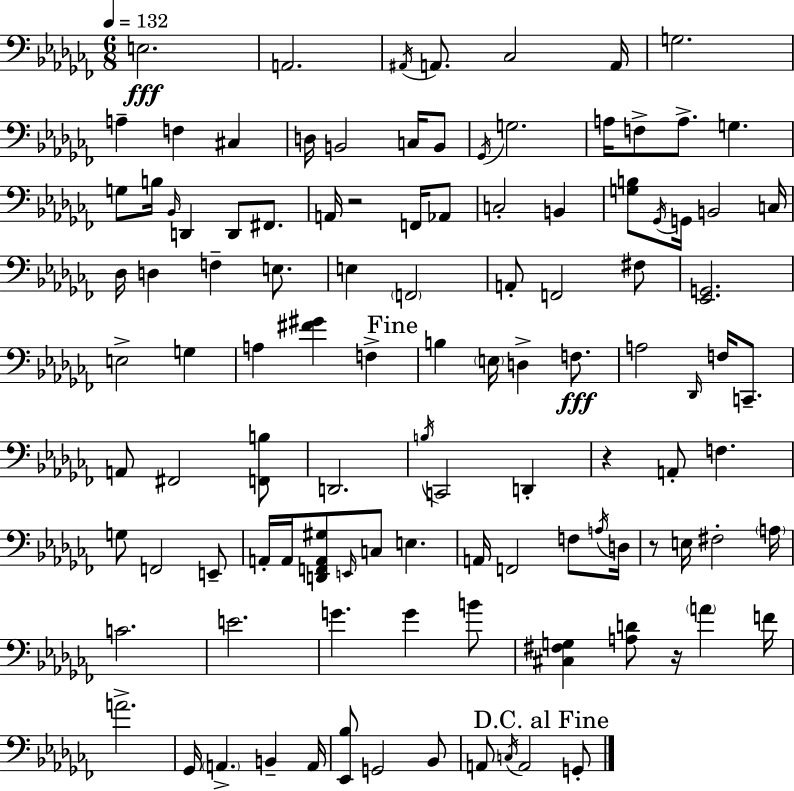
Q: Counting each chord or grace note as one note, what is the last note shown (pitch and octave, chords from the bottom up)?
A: G2